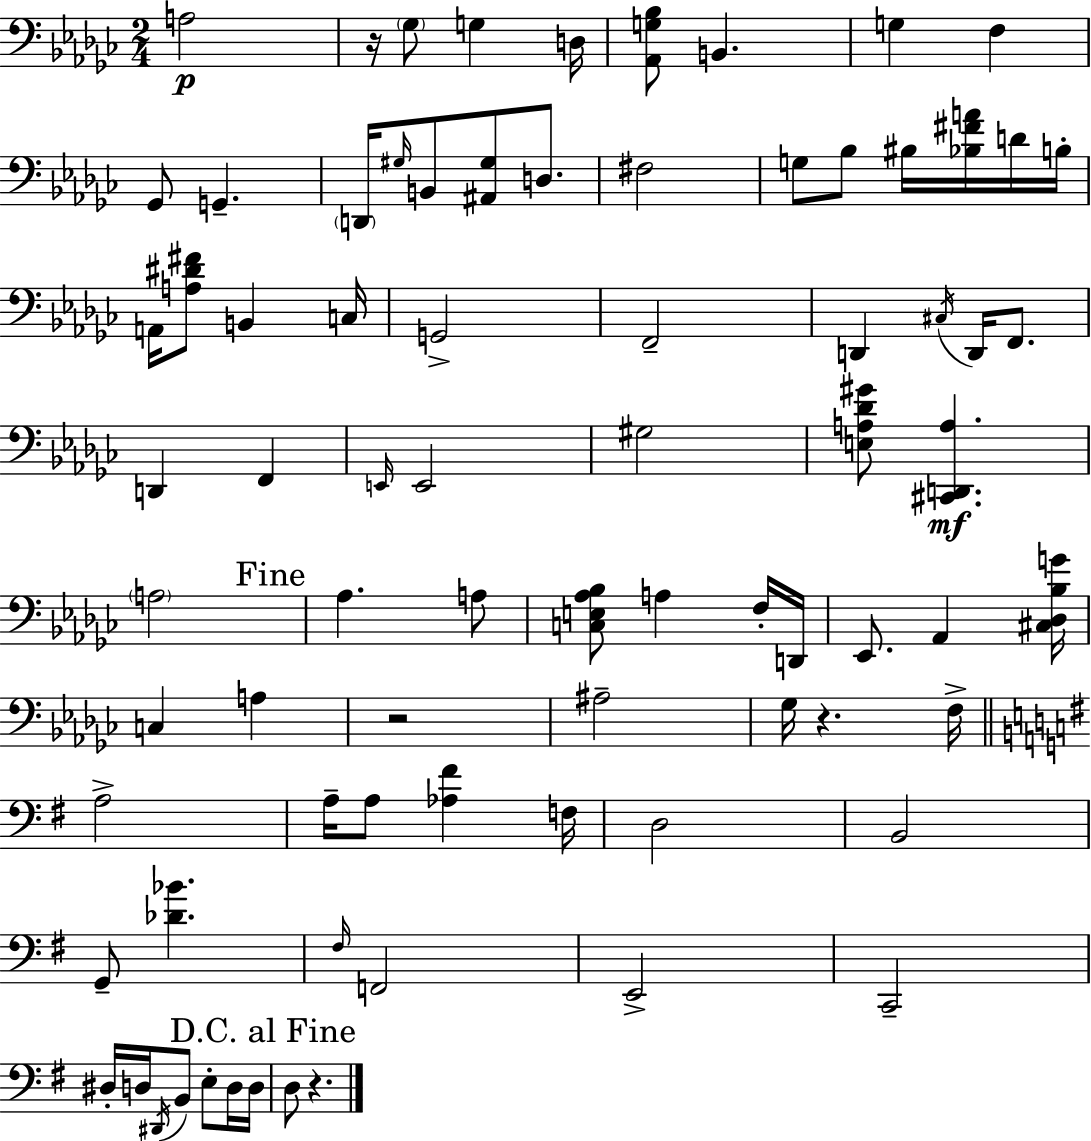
A3/h R/s Gb3/e G3/q D3/s [Ab2,G3,Bb3]/e B2/q. G3/q F3/q Gb2/e G2/q. D2/s {G#3/s} B2/e [A#2,G#3]/e D3/e. F#3/h G3/e Bb3/e B#3/s [Bb3,F#4,A4]/s D4/s B3/s A2/s [A3,D#4,F#4]/e B2/q C3/s G2/h F2/h D2/q {C#3/s} D2/s F2/e. D2/q F2/q {E2/s} E2/h G#3/h [E3,A3,Db4,G#4]/e [C#2,D2,A3]/q. A3/h Ab3/q. A3/e [C3,E3,Ab3,Bb3]/e A3/q F3/s D2/s Eb2/e. Ab2/q [C#3,Db3,Bb3,G4]/s C3/q A3/q R/h A#3/h Gb3/s R/q. F3/s A3/h A3/s A3/e [Ab3,F#4]/q F3/s D3/h B2/h G2/e [Db4,Bb4]/q. {F#3/s} F2/h E2/h C2/h D#3/s D3/s {D#2/s} B2/e E3/e D3/s D3/s D3/e R/q.